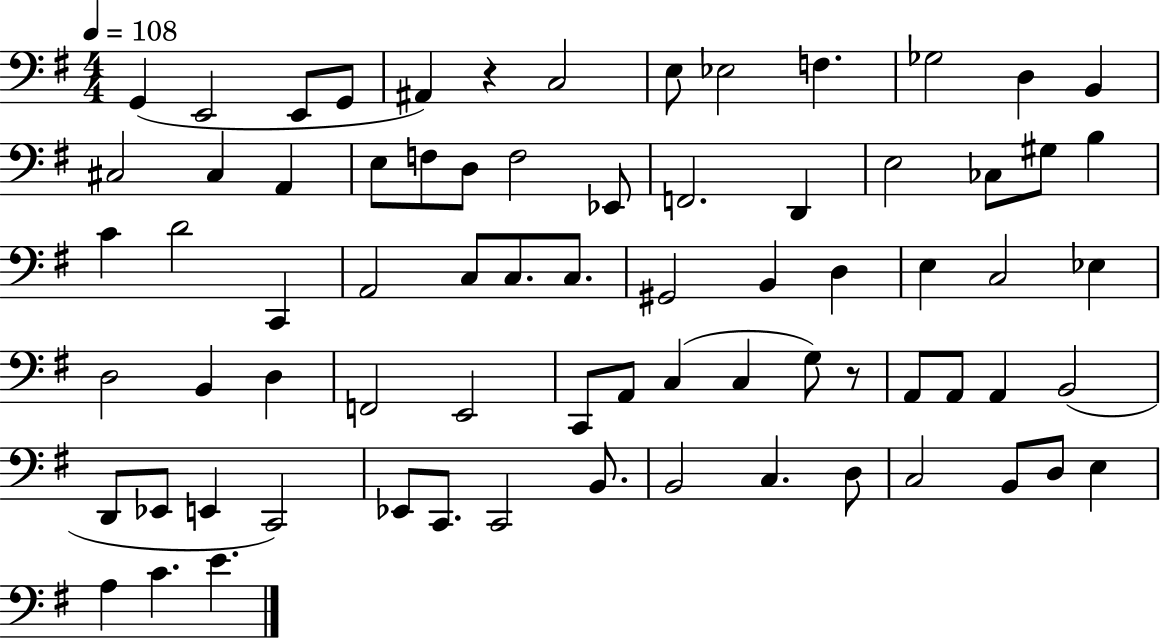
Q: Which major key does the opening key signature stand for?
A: G major